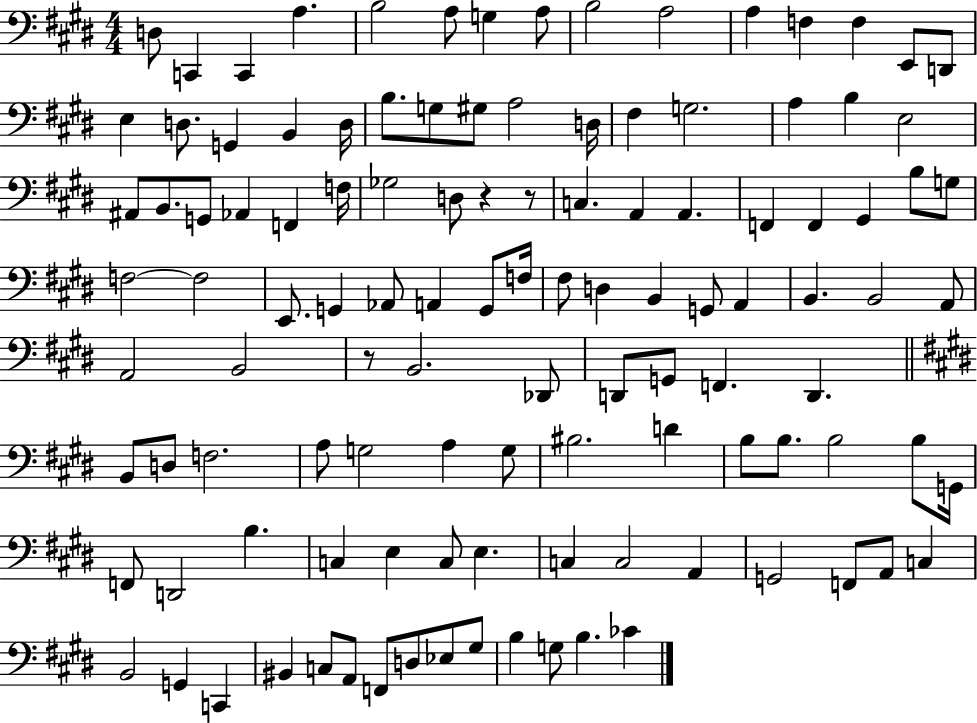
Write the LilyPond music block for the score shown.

{
  \clef bass
  \numericTimeSignature
  \time 4/4
  \key e \major
  d8 c,4 c,4 a4. | b2 a8 g4 a8 | b2 a2 | a4 f4 f4 e,8 d,8 | \break e4 d8. g,4 b,4 d16 | b8. g8 gis8 a2 d16 | fis4 g2. | a4 b4 e2 | \break ais,8 b,8. g,8 aes,4 f,4 f16 | ges2 d8 r4 r8 | c4. a,4 a,4. | f,4 f,4 gis,4 b8 g8 | \break f2~ f2 | e,8. g,4 aes,8 a,4 g,8 f16 | fis8 d4 b,4 g,8 a,4 | b,4. b,2 a,8 | \break a,2 b,2 | r8 b,2. des,8 | d,8 g,8 f,4. d,4. | \bar "||" \break \key e \major b,8 d8 f2. | a8 g2 a4 g8 | bis2. d'4 | b8 b8. b2 b8 g,16 | \break f,8 d,2 b4. | c4 e4 c8 e4. | c4 c2 a,4 | g,2 f,8 a,8 c4 | \break b,2 g,4 c,4 | bis,4 c8 a,8 f,8 d8 ees8 gis8 | b4 g8 b4. ces'4 | \bar "|."
}